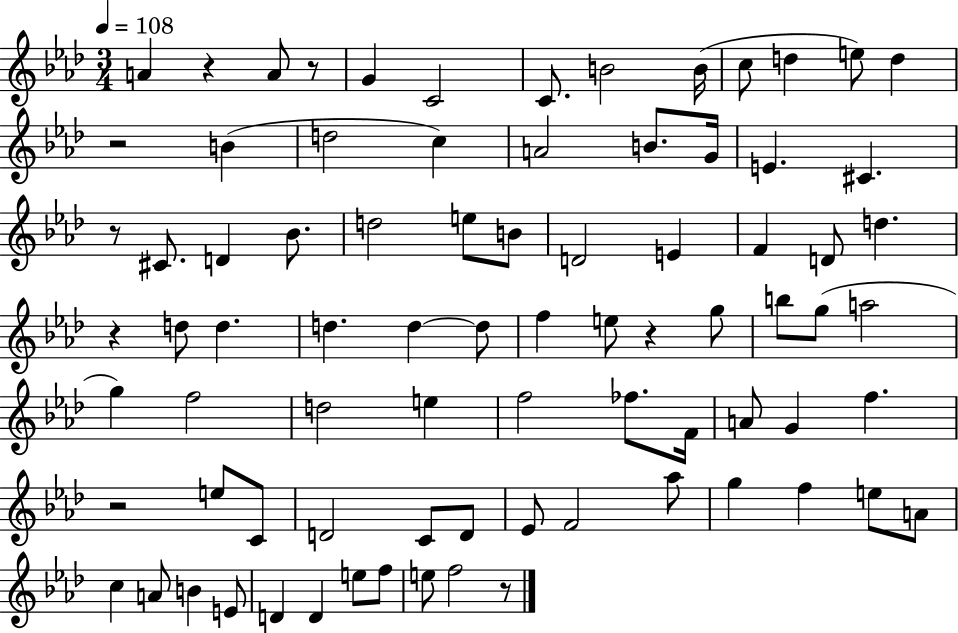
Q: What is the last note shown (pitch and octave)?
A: F5